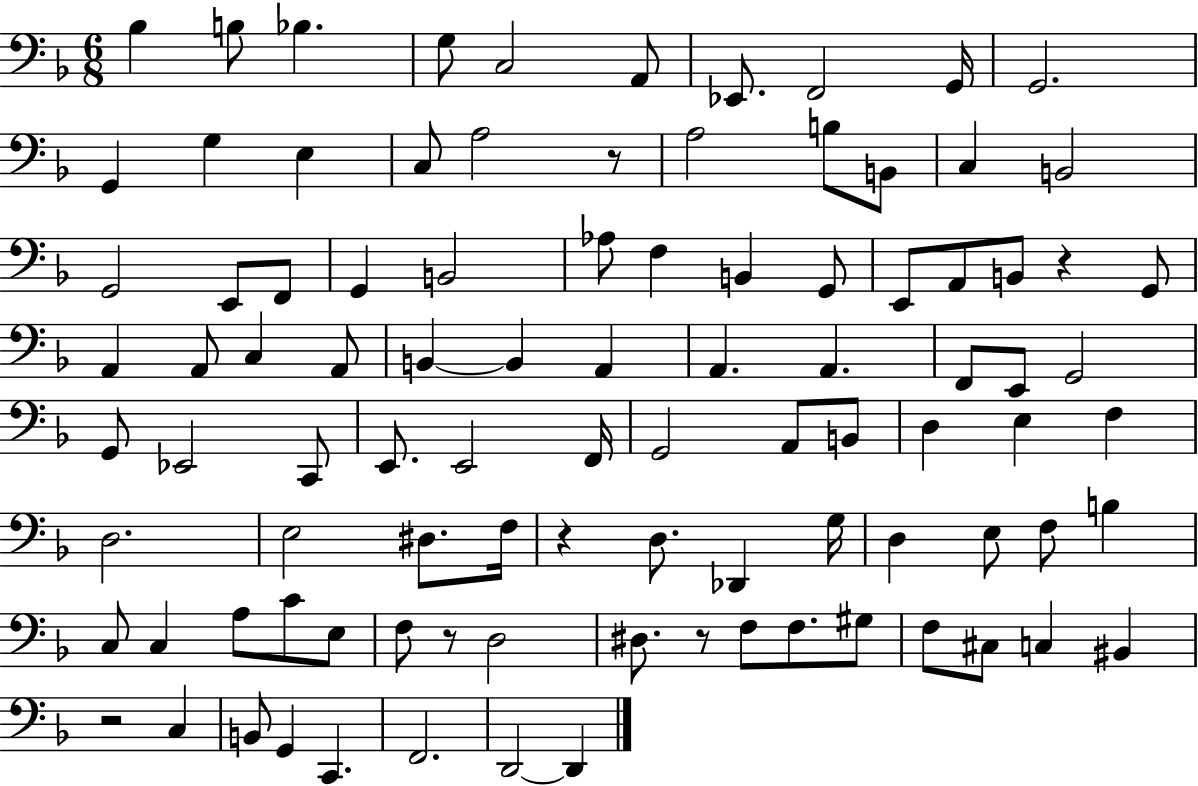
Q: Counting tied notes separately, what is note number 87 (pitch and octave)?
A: C2